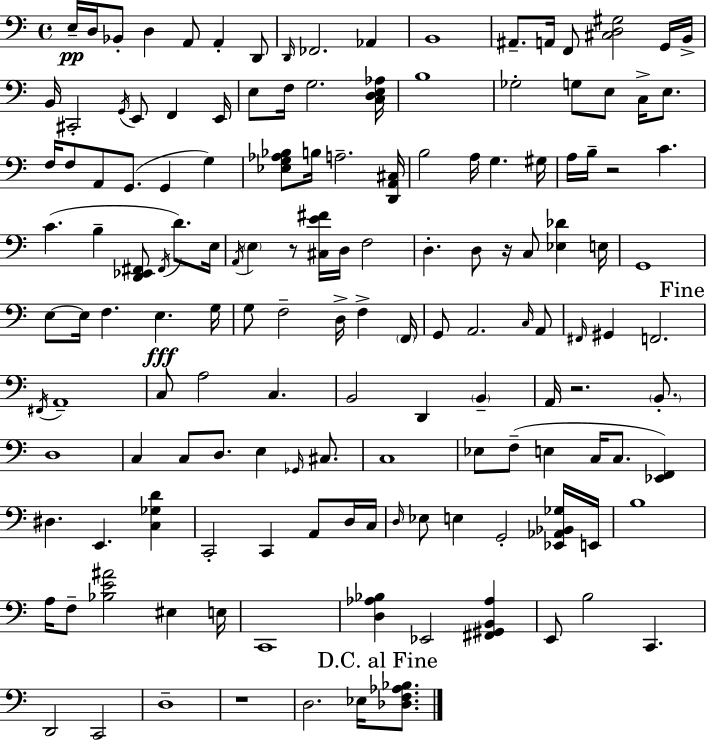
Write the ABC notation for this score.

X:1
T:
M:C
L:1/8
K:C clef=bass
!pp!!tenuto!E,/2 D,/2 ._B,, D,2 A,, .A,,2 D,, | {D,,/2} _F,,6 _A,,2 | B,,8 | !tenuto!^A,,3/2 =A,,/2 F,, [^C,D,^G,]4 =G,,/2 !accent!B,,/2 |
B,,/2 .^C,,4 {/G,,/2} E,, F,,2 E,,/2 | E, F,/2 G,6 [C,D,E,_A,]/2 | B,8 | ._G,4 =G, E, !accent!C,/2 E,3/2 |
F,/2 F, A,, (G,,3/2 G,,2 G,2) | [_E,G,_A,_B,] =B,/2 !tenuto!=A,6 [D,,=A,,^C,]/2 | B,4 A,/2 G,3 ^G,/2 | A,/2 !tenuto!B,/2 z4 C3 |
(C3 !tenuto!B,2 [D,,_E,,^F,,] {/^F,,/2} D3/2) =E,/2 | {/A,,/2} E,2 z [^C,E^F]/2 D,/2 =F,4 | .D,3 D, z/2 C, [_E,_D]2 =E,/2 | G,,8 |
E,- E,/2 F,3 !fff!E,3 G,/2 | G, !tenuto!F,4 !accent!D,/2 !accent!F,2 F,,/2 | G,, A,,6 {C,/2} A,, | {^F,,/2} ^G,,2 =F,,6 "^Fine"|
{/^F,,/2} !tenuto!A,,8 | C, A,4 C,3 | B,,4 D,,2 !tenuto!B,,2 | A,,/2 z6 .B,,3/2 |
D,8 | C,2 C, D,3/2 E,2 {_G,,/2} ^C,3/2 | C,8 | _E, (!tenuto!F, =E,2 C,/2 C,3/2 [_E,,F,,]2) |
^D,3 E,,3 [C,_G,=D]2 | .C,,4 C,,2 A,, D,/2 C,/2 | {D,/2} _E, =E,2 .G,,4 [_E,,_A,,_B,,_G,]/2 =E,,/2 | B,8 |
A,/2 !tenuto!F, [_B,E^A]4 ^E,2 =E,/2 | C,,8 | [D,_A,_B,]2 _E,,4 [^F,,^G,,=B,,_A,]2 | E,, B,4 C,,3 |
D,,4 C,,4 | !tenuto!D,8 | z8 | D,6 _E,/2 [_D,F,_A,_B,]3/2 "^D.C. al Fine"|]